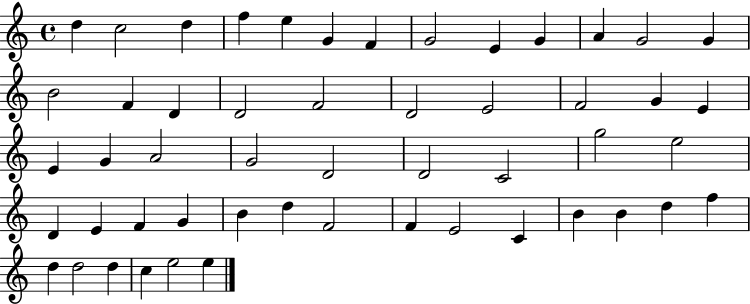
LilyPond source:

{
  \clef treble
  \time 4/4
  \defaultTimeSignature
  \key c \major
  d''4 c''2 d''4 | f''4 e''4 g'4 f'4 | g'2 e'4 g'4 | a'4 g'2 g'4 | \break b'2 f'4 d'4 | d'2 f'2 | d'2 e'2 | f'2 g'4 e'4 | \break e'4 g'4 a'2 | g'2 d'2 | d'2 c'2 | g''2 e''2 | \break d'4 e'4 f'4 g'4 | b'4 d''4 f'2 | f'4 e'2 c'4 | b'4 b'4 d''4 f''4 | \break d''4 d''2 d''4 | c''4 e''2 e''4 | \bar "|."
}